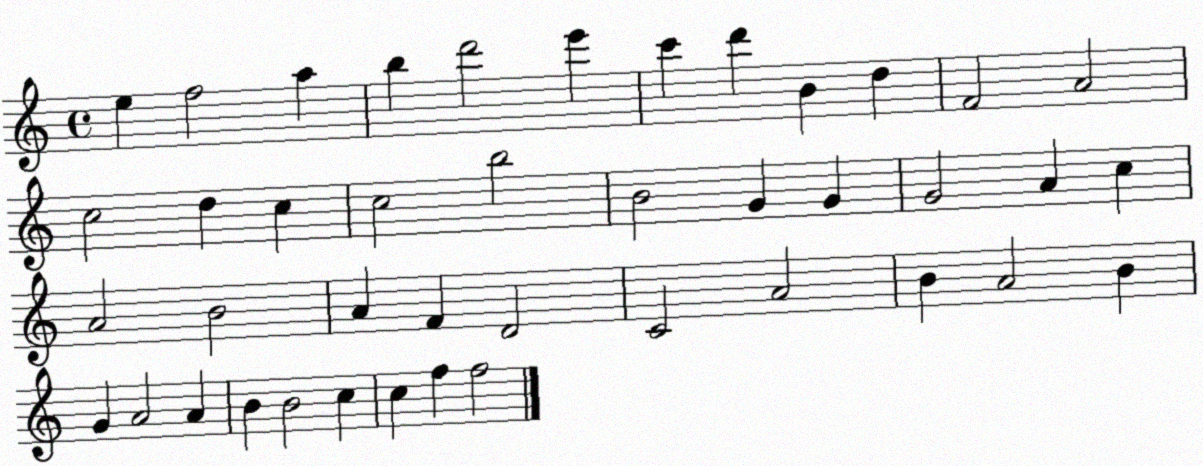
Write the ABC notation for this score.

X:1
T:
M:C
L:1/8
K:C
e2 f4 a2 | b2 d'4 e'2 | c'2 d'2 B2 d2 | F4 A4 |
c4 d2 c2 | c4 b4 | B4 G2 G2 | G4 A2 c2 |
A4 B4 | A2 F2 D4 | C4 A4 | B2 A4 B2 |
G2 A4 A2 | B2 B4 c2 | c2 f2 f4 |]